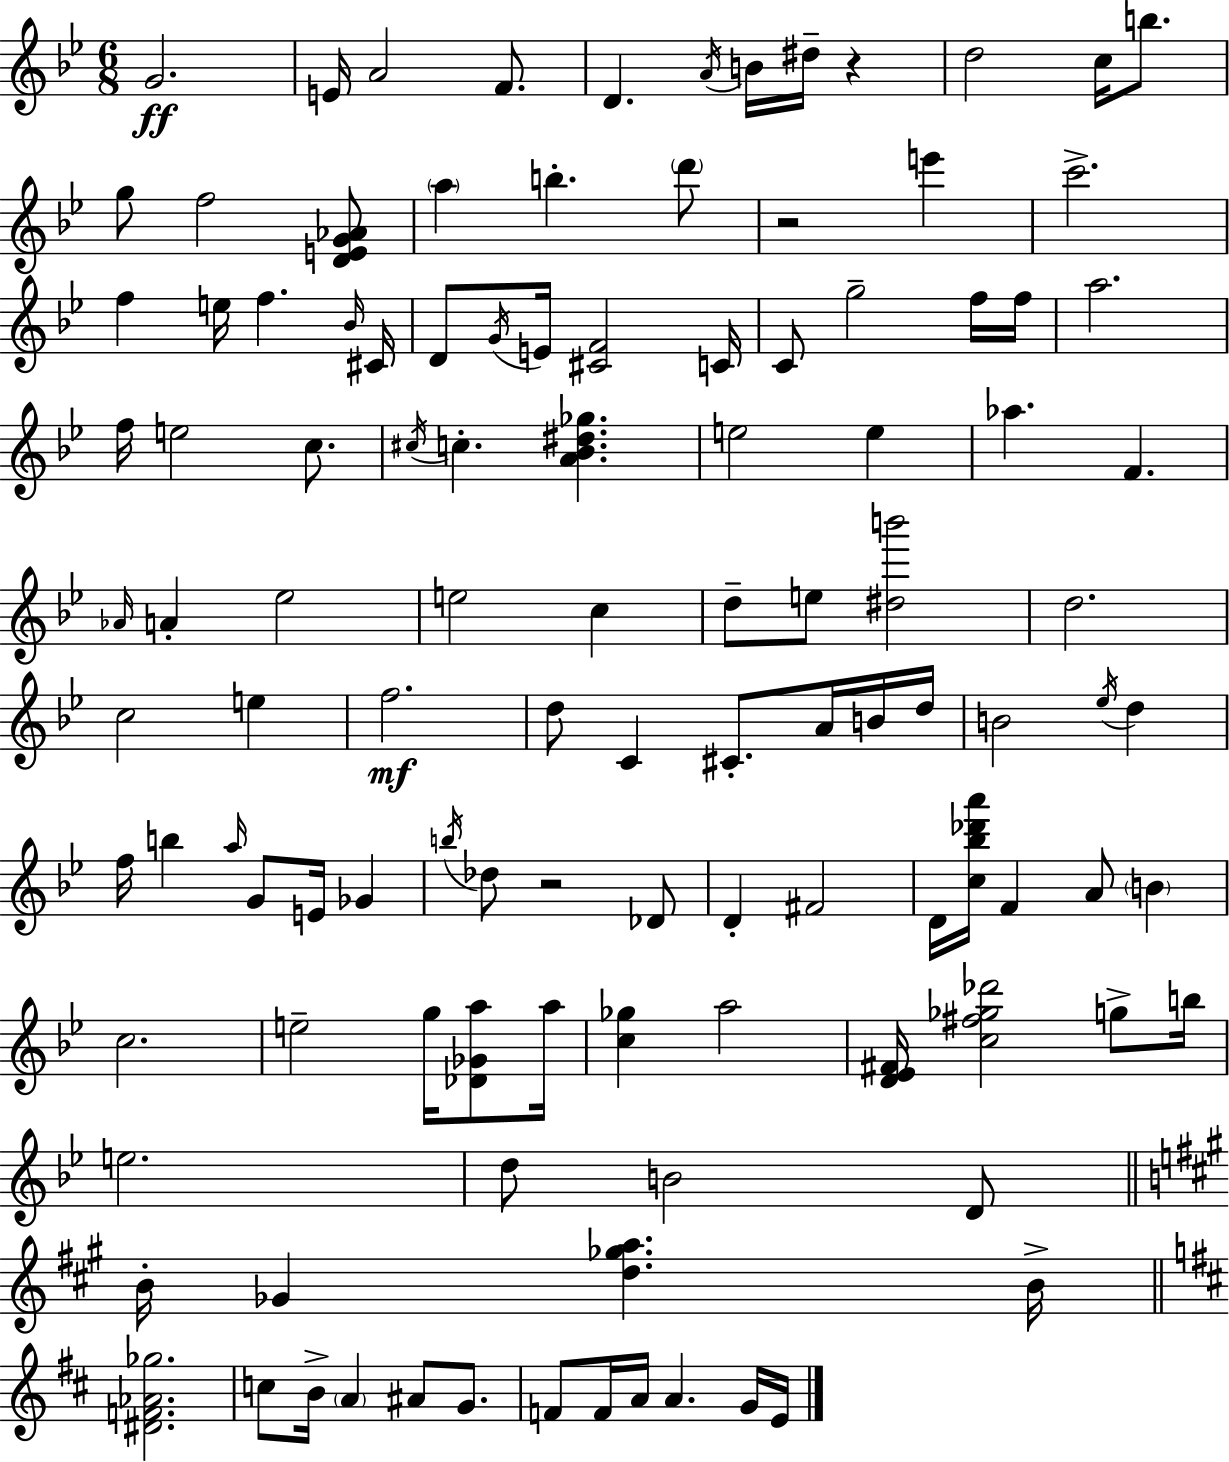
X:1
T:
M:6/8
L:1/8
K:Gm
!ff!G6 | =E/2 A4 F3/2 | D3 {/A/2} =B/2 !tenuto!^d/2 z2 | d4 c/2 =b3/2 |
g f4 [D=EG_A] | a2 .=b3 d' | z4 =e'2 | !accent!c'6 |
f2 =e/2 f3 {B/2} ^C/2 | D {/G/2} =E/2 [^CF]4 =C/2 | C !tenuto!g4 f/2 f/2 | a6 |
f/2 =e4 c3/2 | {/^c/2} .=c3 [AB^d_g]3 | =e4 =e2 | _a3 F3 |
{_A/2} .=A2 e4 | =e4 c2 | !tenuto!d =e [^d=b']4 | d6 |
c4 =e2 | !mf!f6 | d C2 .^C3/2 A/2 =B/2 d/2 | =B4 {/e/2} d2 |
f/2 =b2 {a/2} G =E/2 _G2 | {/=b/2} _d z4 _D | .D2 ^F4 | D/2 [cb_d'a']/2 F2 A =B2 |
c6 | !tenuto!=e4 g/2 [_D_Ga] a/2 | [c_g]2 a4 | [DE^F]/2 [c^f_g_d']4 !accent!=g =b/2 |
=e6 | d =B4 D ||
K:A
.B/2 _G2 [d_ga]3 !accent!B/2 ||
K:Bm
[^D=F_A_g]6 | =c !accent!B/2 A2 ^A G3/2 | =F =F/2 A/2 A3 G/2 E/2 |]